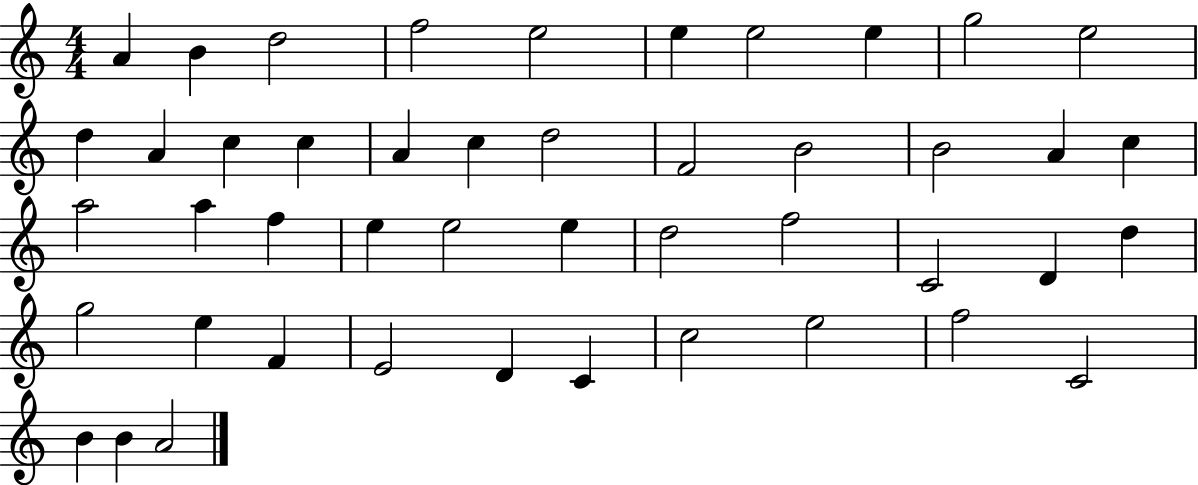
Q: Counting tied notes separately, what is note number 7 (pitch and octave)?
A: E5